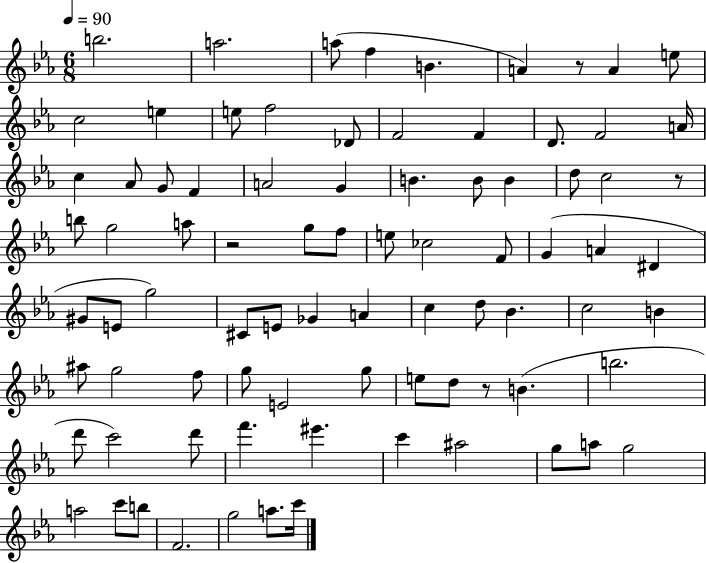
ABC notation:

X:1
T:
M:6/8
L:1/8
Q:1/4=90
K:Eb
=b6 | =a6 | (=a f2 =B3 | =A2) z =A2 =e |
c4 =e2 | =e f4 _D | F4 F2 | D3/2 F4 =A/2 |
c2 A G F2 | =A4 G2 | =B3 =B =B2 | d c4 z |
=b g4 =a | z4 g f | =e _c4 F | (G2 =A2 ^D2 |
^G =E =g4) | ^C =E _G2 =A2 | c2 d B3 | c4 =B2 |
^a g4 f | g =E4 g | =e d z (=B3 | =b6 |
d' c'4) d' | f'3 ^e'3 | c'2 ^a4 | g =a g4 |
=a4 c' =b | F6 | g4 =a3/2 c'/2 |]